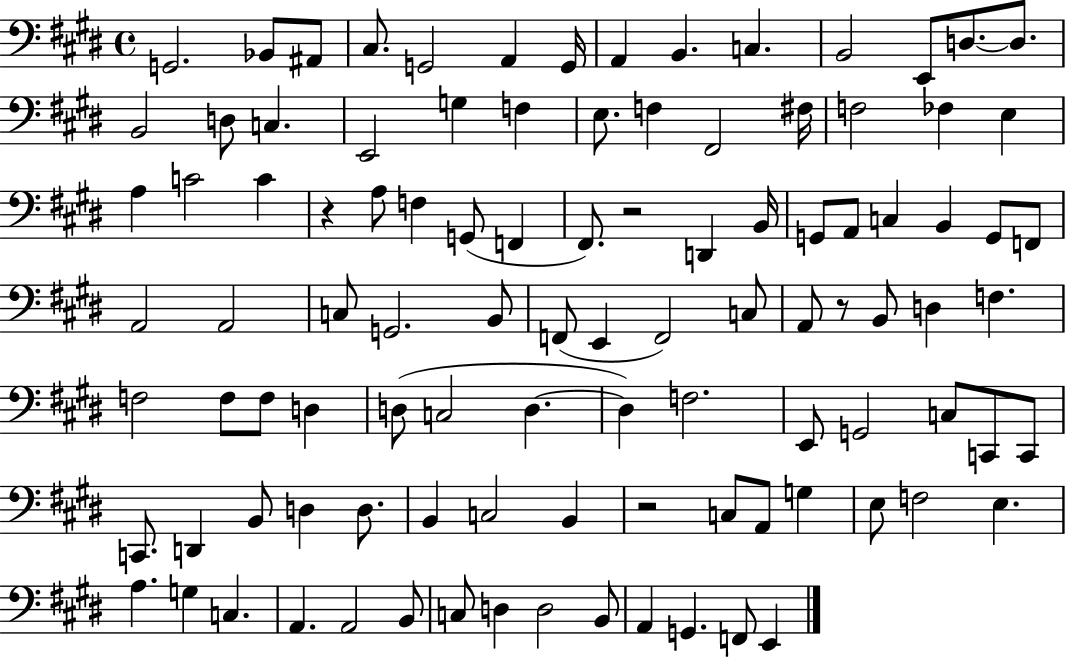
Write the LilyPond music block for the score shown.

{
  \clef bass
  \time 4/4
  \defaultTimeSignature
  \key e \major
  g,2. bes,8 ais,8 | cis8. g,2 a,4 g,16 | a,4 b,4. c4. | b,2 e,8 d8.~ d8. | \break b,2 d8 c4. | e,2 g4 f4 | e8. f4 fis,2 fis16 | f2 fes4 e4 | \break a4 c'2 c'4 | r4 a8 f4 g,8( f,4 | fis,8.) r2 d,4 b,16 | g,8 a,8 c4 b,4 g,8 f,8 | \break a,2 a,2 | c8 g,2. b,8 | f,8( e,4 f,2) c8 | a,8 r8 b,8 d4 f4. | \break f2 f8 f8 d4 | d8( c2 d4.~ | d4) f2. | e,8 g,2 c8 c,8 c,8 | \break c,8. d,4 b,8 d4 d8. | b,4 c2 b,4 | r2 c8 a,8 g4 | e8 f2 e4. | \break a4. g4 c4. | a,4. a,2 b,8 | c8 d4 d2 b,8 | a,4 g,4. f,8 e,4 | \break \bar "|."
}